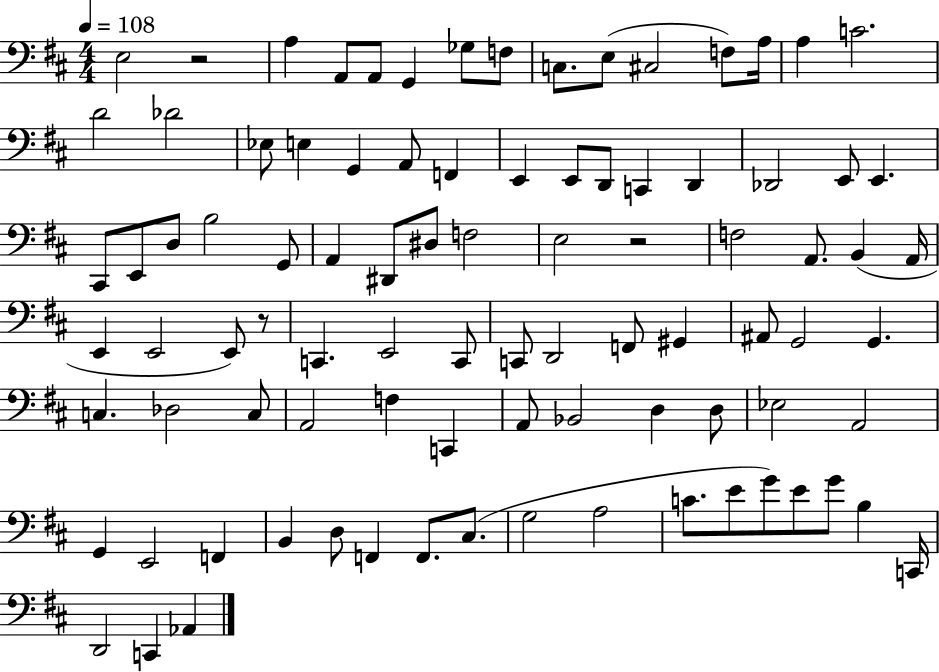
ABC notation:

X:1
T:
M:4/4
L:1/8
Q:1/4=108
K:D clef=bass
E,4 z4 | A,2 A,, A,, G,,2 _G, =F, | =C,3/2 (E, ^C,4 =F,) A,/2 | A,2 =C6 |
D4 _D4 | _E, =E,2 G,,2 A,, =F,,2 | E,,2 E,, D,, =C,,2 D,,2 | _D,,4 E,, E,,3 |
C,, E,, D, B,4 G,, | A,,2 ^D,, ^D, =F,4 | E,4 z4 | =F,4 A,,3/2 (B,,2 A,,/2 |
E,,2 E,,4 E,,) z | =C,,3 E,,4 =C,, | =C,, D,,4 =F,, ^G,,2 | ^A,, G,,4 G,,3 |
=C,3 _D,4 =C, | A,,4 =F,2 =C,,2 | A,, _B,,4 D,2 D, | _E,4 A,,4 |
G,,2 E,,4 =F,,2 | B,,2 D, =F,,2 =F,,3/2 (C,3/2 | G,4 A,4 | =C3/2 E G) E G B,2 =C,,/2 |
D,,4 =C,,2 _A,,2 |]